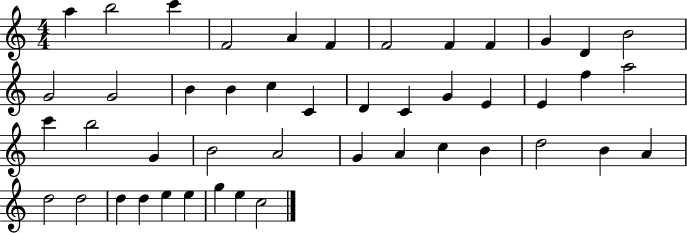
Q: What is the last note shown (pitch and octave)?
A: C5